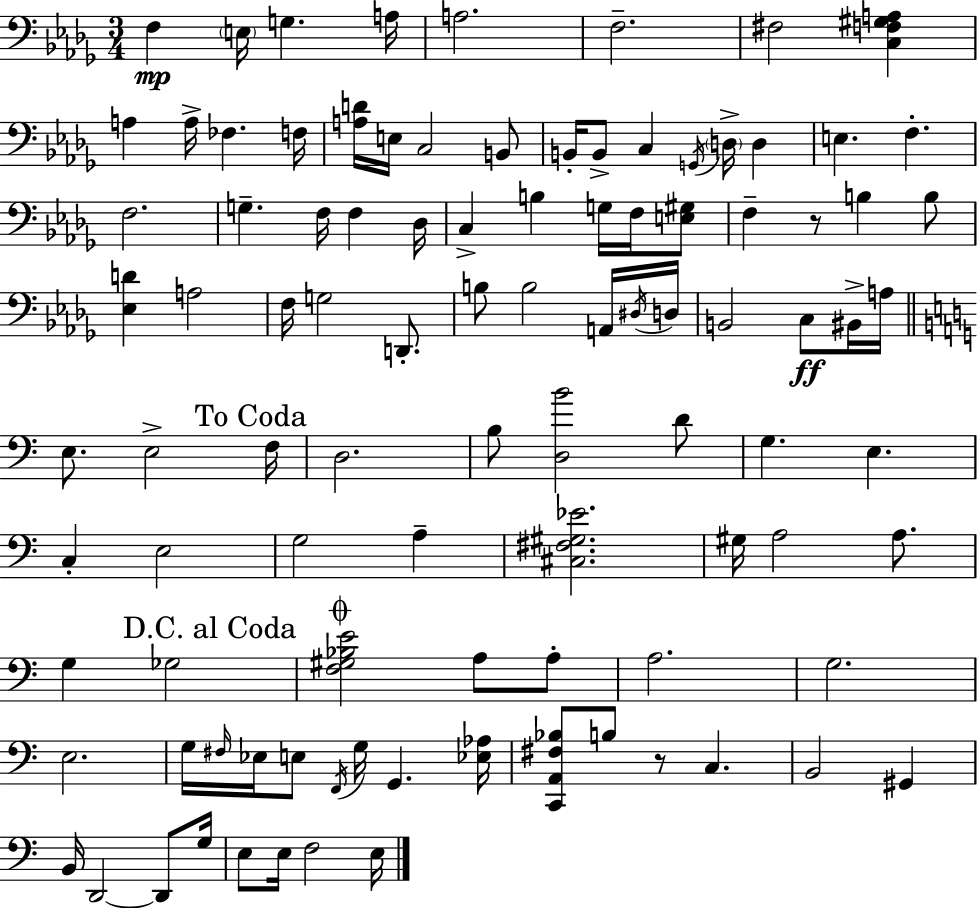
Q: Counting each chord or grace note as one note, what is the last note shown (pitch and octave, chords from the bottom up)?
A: E3